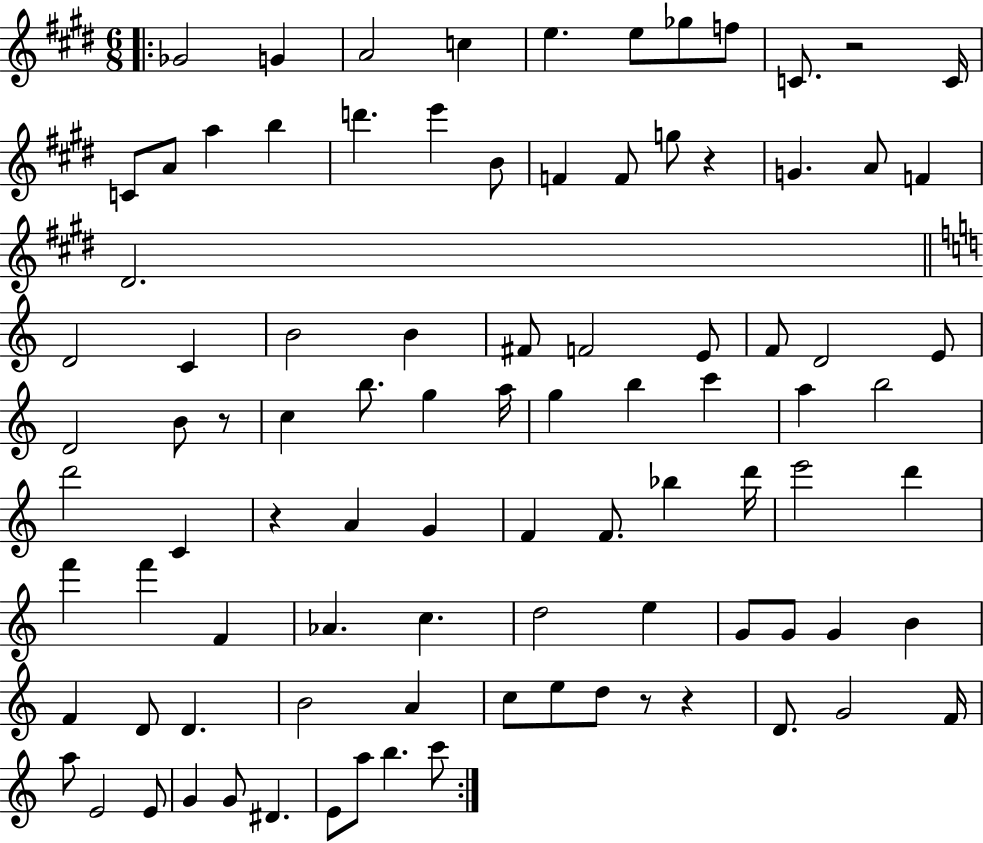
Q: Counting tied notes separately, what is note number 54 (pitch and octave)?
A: E6